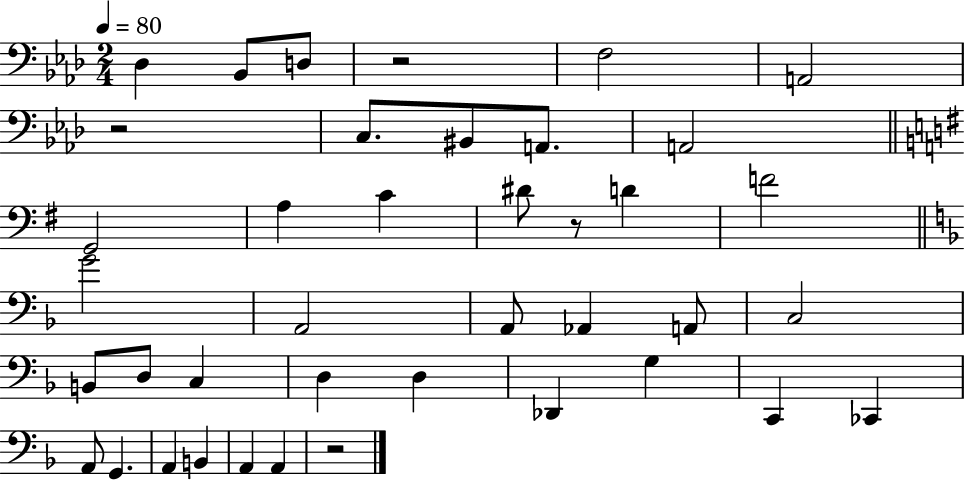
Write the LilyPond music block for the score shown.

{
  \clef bass
  \numericTimeSignature
  \time 2/4
  \key aes \major
  \tempo 4 = 80
  des4 bes,8 d8 | r2 | f2 | a,2 | \break r2 | c8. bis,8 a,8. | a,2 | \bar "||" \break \key e \minor g,2 | a4 c'4 | dis'8 r8 d'4 | f'2 | \break \bar "||" \break \key d \minor g'2 | a,2 | a,8 aes,4 a,8 | c2 | \break b,8 d8 c4 | d4 d4 | des,4 g4 | c,4 ces,4 | \break a,8 g,4. | a,4 b,4 | a,4 a,4 | r2 | \break \bar "|."
}